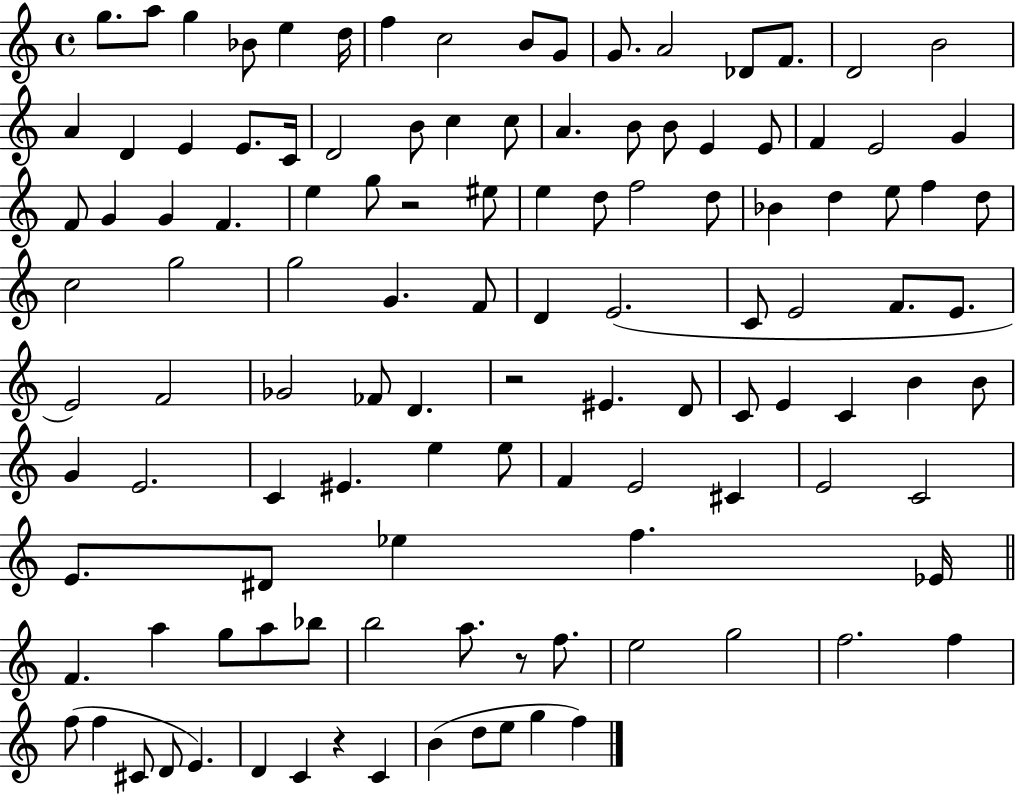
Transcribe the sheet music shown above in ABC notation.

X:1
T:
M:C
L:1/8
K:C
g3/2 a g2 _B e2 d/2 | f2 c4 B G | G3/2 A4 _D F3/2 | D4 B4 |
A2 D2 E2 E3/2 C/2 | D4 B c2 c | A3 B B E2 E | F2 E4 G2 |
F G2 G2 F3 | e2 g z4 ^e | e2 d f4 d | _B2 d2 e f2 d |
c4 g4 | g4 G3 F | D2 (E6 | C E4 F3/2 E3/2 |
E4) F4 | _G4 _F D3 | z4 ^E3 D | C E2 C2 B2 B |
G2 E6 | C2 ^E3 =e2 =e | F2 E4 ^C2 | E4 C4 |
E3/2 ^D _e2 f3 _E/2 ||
K:C
F3 a2 g a _b | b4 a3/2 z f3/2 | e4 g4 | f6 f2 |
(f f2 ^C D E3) | D2 C2 z2 C2 | (B2 d e g2 f2) |]